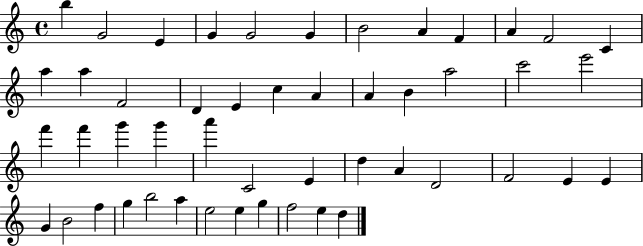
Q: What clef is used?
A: treble